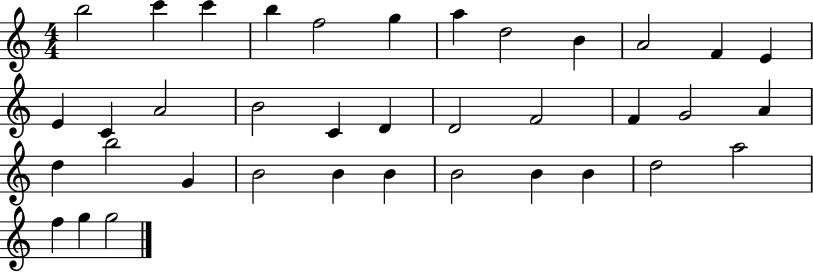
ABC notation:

X:1
T:
M:4/4
L:1/8
K:C
b4 c'2 c'2 | b2 f4 g2 | a2 d4 B2 | A4 F2 E2 |
E2 C2 A4 | B4 C2 D2 | D4 F4 | F2 G4 A2 |
d2 b4 G2 | B4 B2 B2 | B4 B2 B2 | d4 a4 |
f2 g2 g4 |]